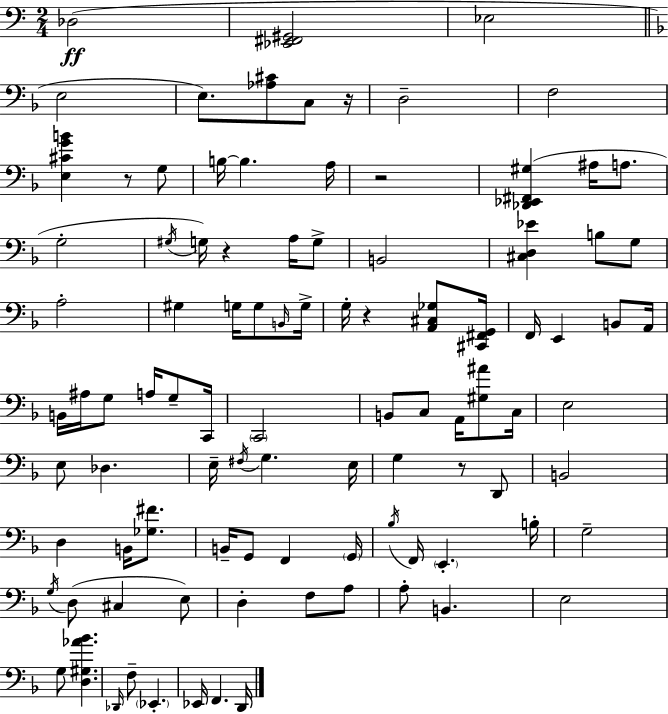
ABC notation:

X:1
T:
M:2/4
L:1/8
K:Am clef=bass
(!ff!_D,4 | [_E,,^F,,^G,,]4 | _E,4 ||
K:Dm clef=bass
E,4 | E,3/2) [_A,^C] =C, z/2 | !tenuto!D,4 | F,4 |
[E,^CG=B]2 z G, | =B,/2- =B,3 A,/2 | z4 | ([_D,,_E,,^F,,^G,]2 ^A,/2 =A,3/2 |
.G,4 | {/^G,/2} =G,/2) z2 A,/2 !accent!=G, | =B,,4 | [^C,D,_E]2 =B, G, |
.A,4 | ^G,2 =G,/2 =G, {=B,,/2} !accent!=G,/2 | .G,/2 z2 [A,,^C,_G,] [^C,,^F,,=G,,]/2 | F,,/2 E,,2 =B,, A,,/2 |
=B,,/2 ^A,/2 G, =A,/2 !tenuto!G, C,,/2 | C,,4 | =B,, C, A,,/2 [^G,^A] C,/2 | E,4 |
E, _D,3 | !tenuto!E,/2 {/^F,/2} G,3 E,/2 | G,2 z D,, | =B,,4 |
D,2 =B,,/2 [_G,^F]3/2 | !tenuto!=B,,/2 G,, F,,2 G,,/2 | {/B,/2} F,,/2 .E,,3 .=B,/2 | !tenuto!G,4 |
{/G,/2} (D, ^C,2 E,) | .D,2 F, A, | .A, =B,,3 | E,4 |
G, [D,^G,_AB]3 | {_D,,/2} !tenuto!F, ._E,,3 | _E,,/2 F,,3 D,,/2 |]